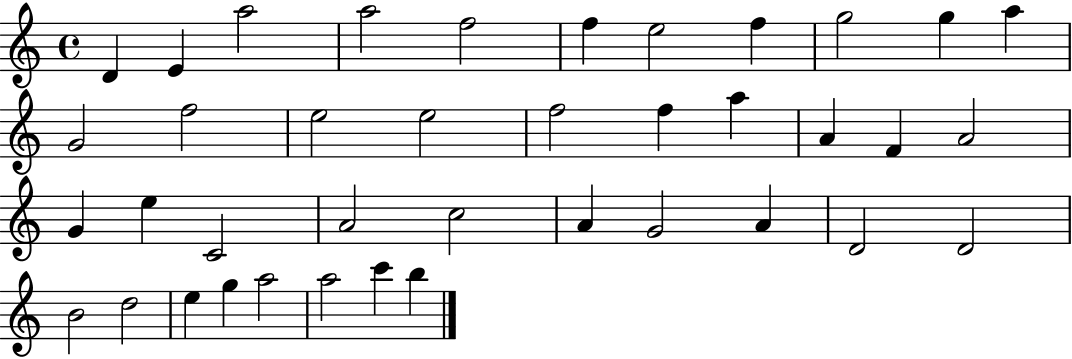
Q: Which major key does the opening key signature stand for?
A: C major